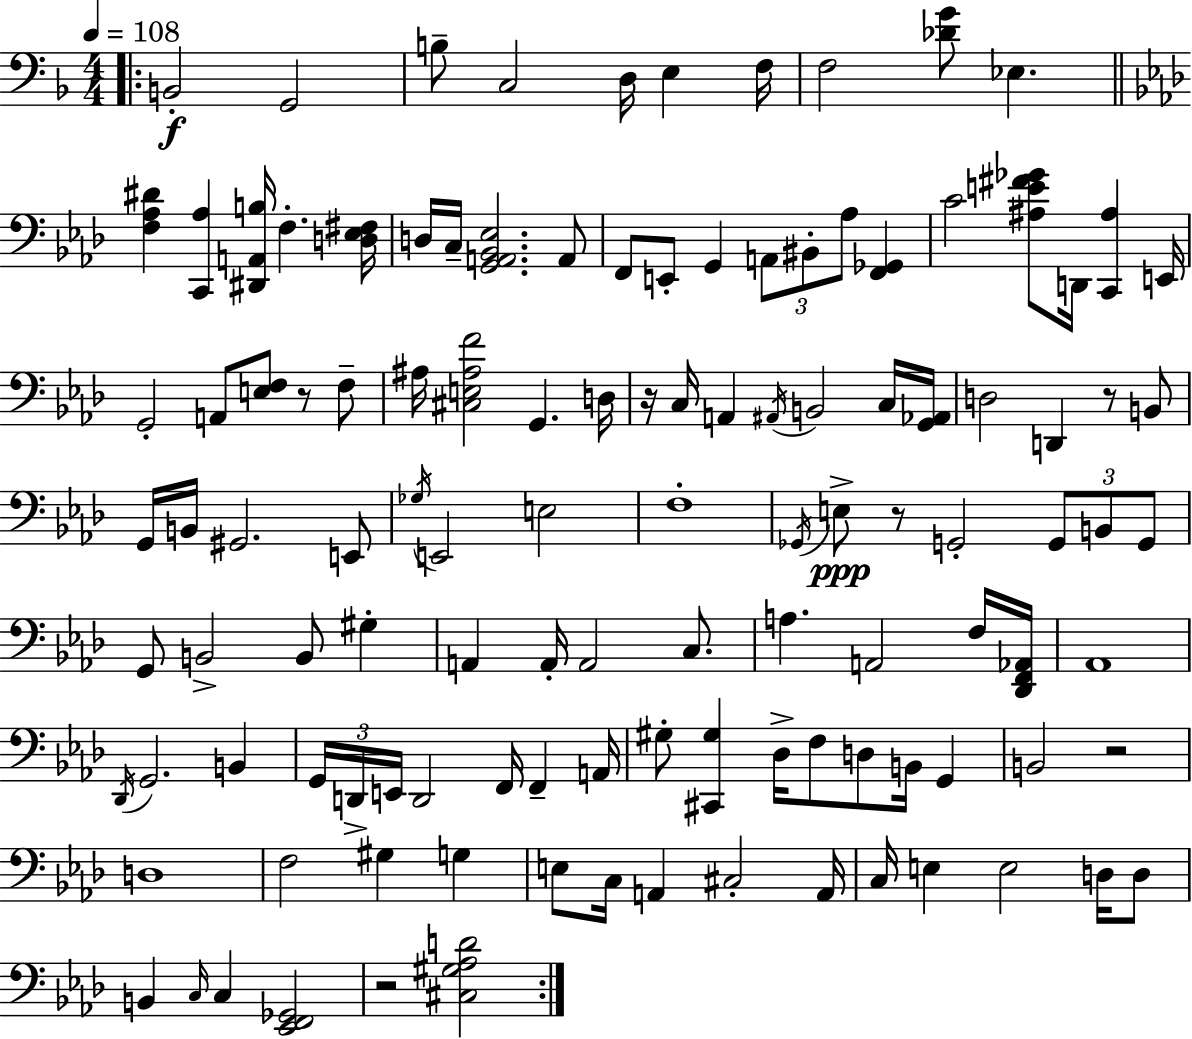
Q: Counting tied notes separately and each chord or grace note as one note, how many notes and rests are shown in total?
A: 118